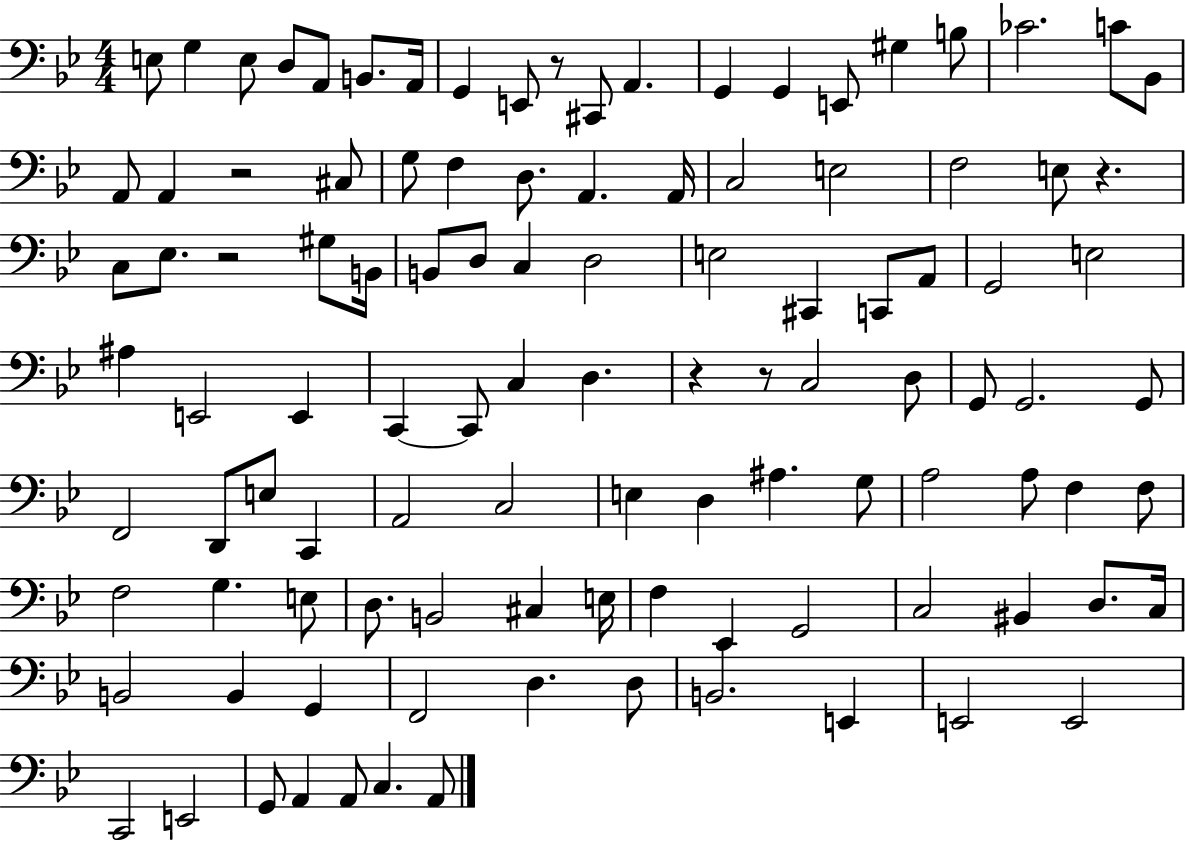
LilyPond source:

{
  \clef bass
  \numericTimeSignature
  \time 4/4
  \key bes \major
  e8 g4 e8 d8 a,8 b,8. a,16 | g,4 e,8 r8 cis,8 a,4. | g,4 g,4 e,8 gis4 b8 | ces'2. c'8 bes,8 | \break a,8 a,4 r2 cis8 | g8 f4 d8. a,4. a,16 | c2 e2 | f2 e8 r4. | \break c8 ees8. r2 gis8 b,16 | b,8 d8 c4 d2 | e2 cis,4 c,8 a,8 | g,2 e2 | \break ais4 e,2 e,4 | c,4~ c,8 c4 d4. | r4 r8 c2 d8 | g,8 g,2. g,8 | \break f,2 d,8 e8 c,4 | a,2 c2 | e4 d4 ais4. g8 | a2 a8 f4 f8 | \break f2 g4. e8 | d8. b,2 cis4 e16 | f4 ees,4 g,2 | c2 bis,4 d8. c16 | \break b,2 b,4 g,4 | f,2 d4. d8 | b,2. e,4 | e,2 e,2 | \break c,2 e,2 | g,8 a,4 a,8 c4. a,8 | \bar "|."
}